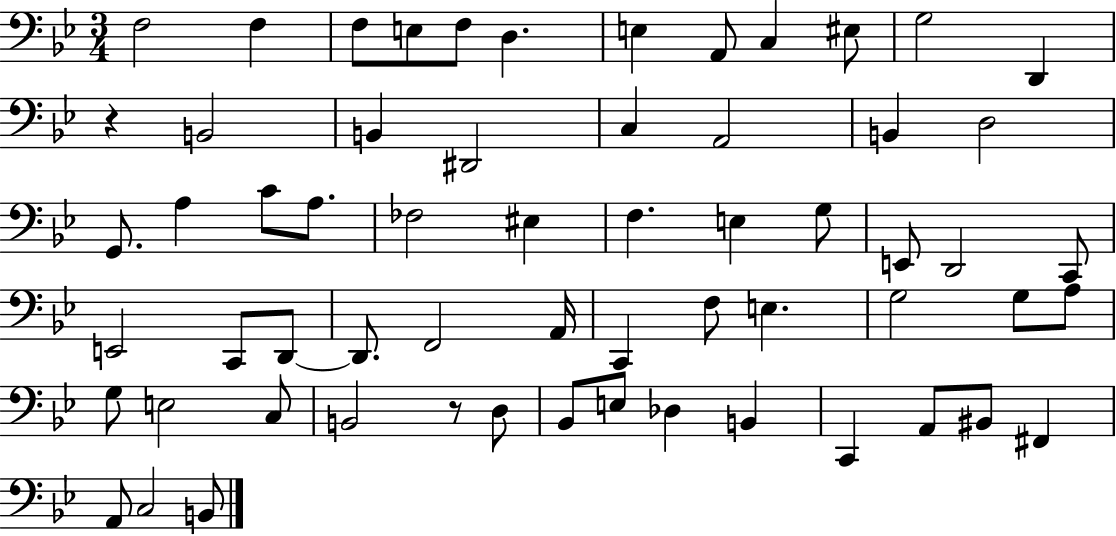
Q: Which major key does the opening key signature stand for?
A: Bb major